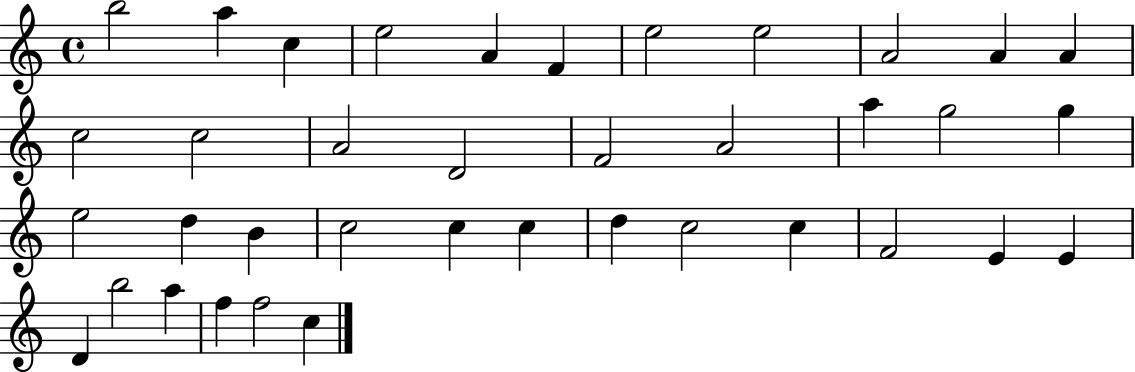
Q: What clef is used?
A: treble